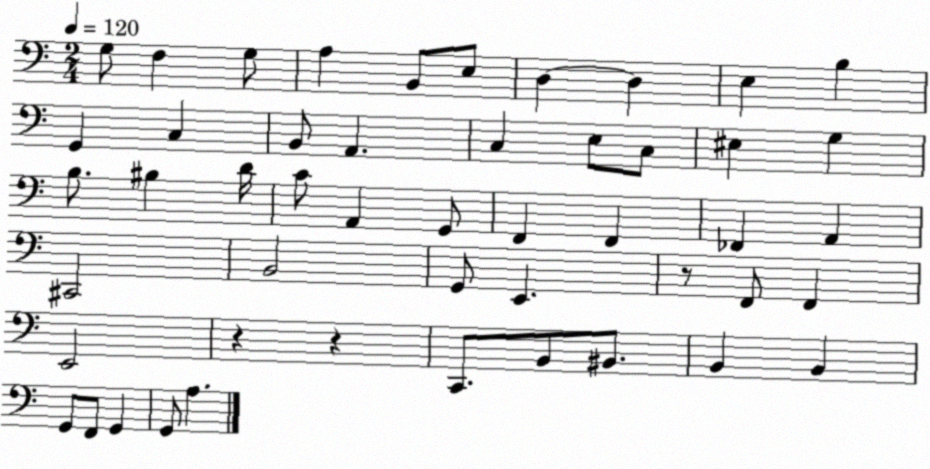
X:1
T:
M:2/4
L:1/8
Q:1/4=120
K:C clef=bass
G, F,2 G, | A,2 B,, E, | D,2- D,2 | E,2 B,2 |
G,,2 C,2 | B,, A,,3 | C,2 E, C, | ^E,2 G,2 |
B,3/2 ^B,2 D/2 | C A,,2 G,, | F,,2 F,,2 | _F,,2 A,,2 |
^C,,4 | B,,4 | G,, E,,3 | z F,, F,,2 |
E,,4 | z2 z2 | C,,3/2 B,, ^B,,3/2 | B,,2 B,,2 |
G,, F,, G,,2 | G,, A,3 |]